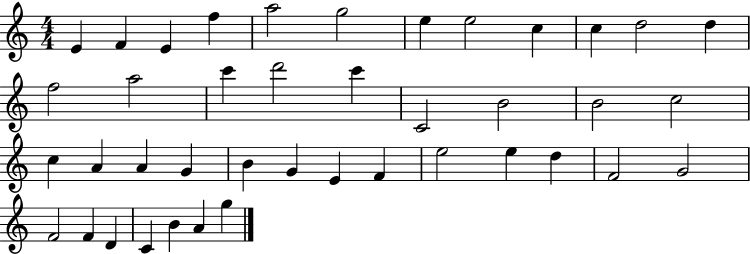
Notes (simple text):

E4/q F4/q E4/q F5/q A5/h G5/h E5/q E5/h C5/q C5/q D5/h D5/q F5/h A5/h C6/q D6/h C6/q C4/h B4/h B4/h C5/h C5/q A4/q A4/q G4/q B4/q G4/q E4/q F4/q E5/h E5/q D5/q F4/h G4/h F4/h F4/q D4/q C4/q B4/q A4/q G5/q